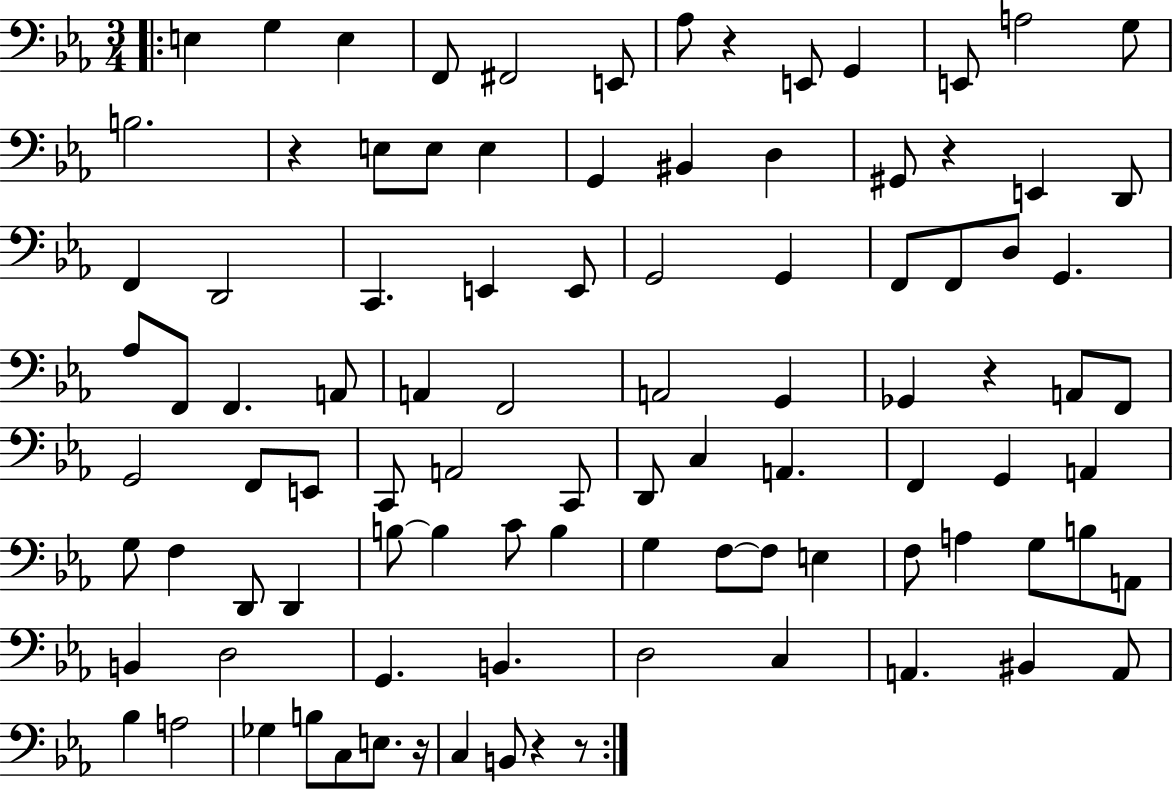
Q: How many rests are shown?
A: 7